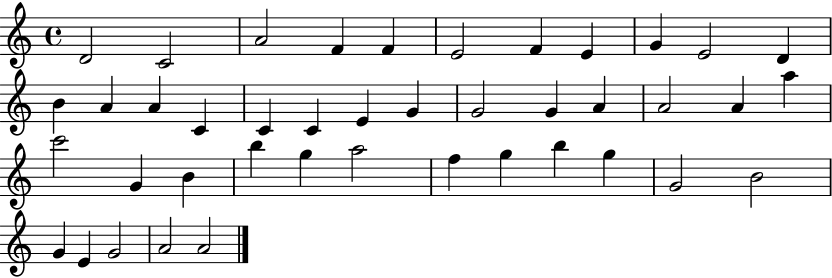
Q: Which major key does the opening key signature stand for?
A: C major